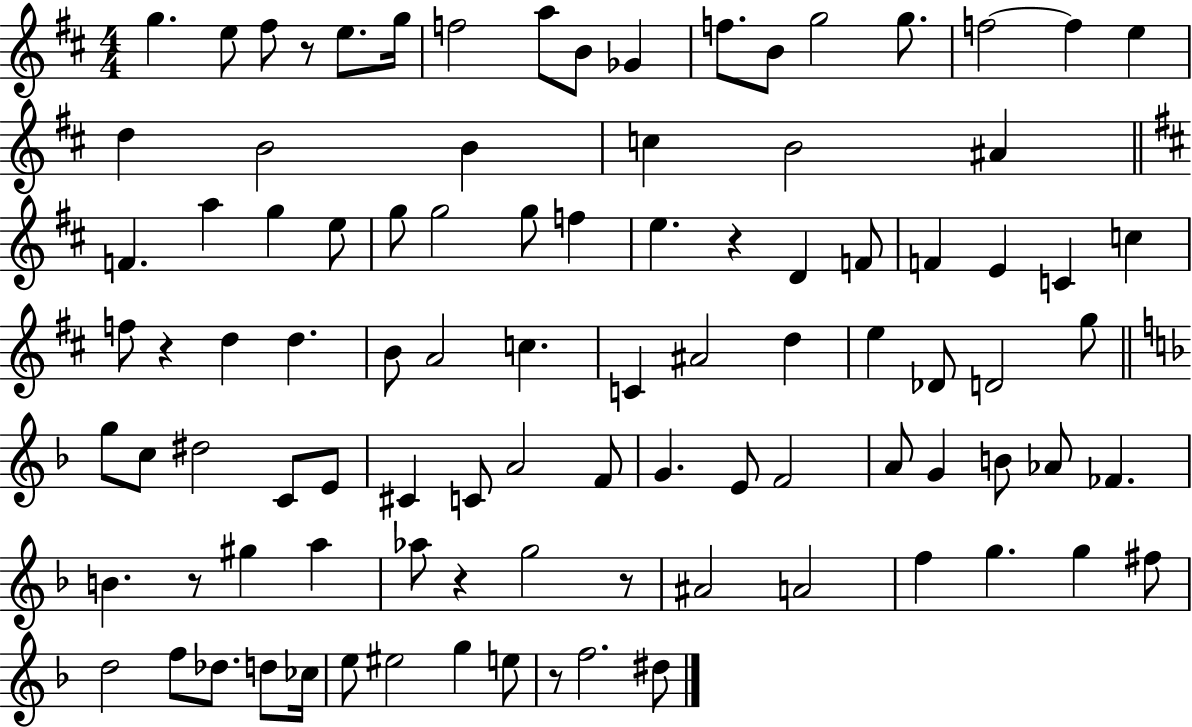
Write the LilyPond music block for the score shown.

{
  \clef treble
  \numericTimeSignature
  \time 4/4
  \key d \major
  g''4. e''8 fis''8 r8 e''8. g''16 | f''2 a''8 b'8 ges'4 | f''8. b'8 g''2 g''8. | f''2~ f''4 e''4 | \break d''4 b'2 b'4 | c''4 b'2 ais'4 | \bar "||" \break \key d \major f'4. a''4 g''4 e''8 | g''8 g''2 g''8 f''4 | e''4. r4 d'4 f'8 | f'4 e'4 c'4 c''4 | \break f''8 r4 d''4 d''4. | b'8 a'2 c''4. | c'4 ais'2 d''4 | e''4 des'8 d'2 g''8 | \break \bar "||" \break \key f \major g''8 c''8 dis''2 c'8 e'8 | cis'4 c'8 a'2 f'8 | g'4. e'8 f'2 | a'8 g'4 b'8 aes'8 fes'4. | \break b'4. r8 gis''4 a''4 | aes''8 r4 g''2 r8 | ais'2 a'2 | f''4 g''4. g''4 fis''8 | \break d''2 f''8 des''8. d''8 ces''16 | e''8 eis''2 g''4 e''8 | r8 f''2. dis''8 | \bar "|."
}